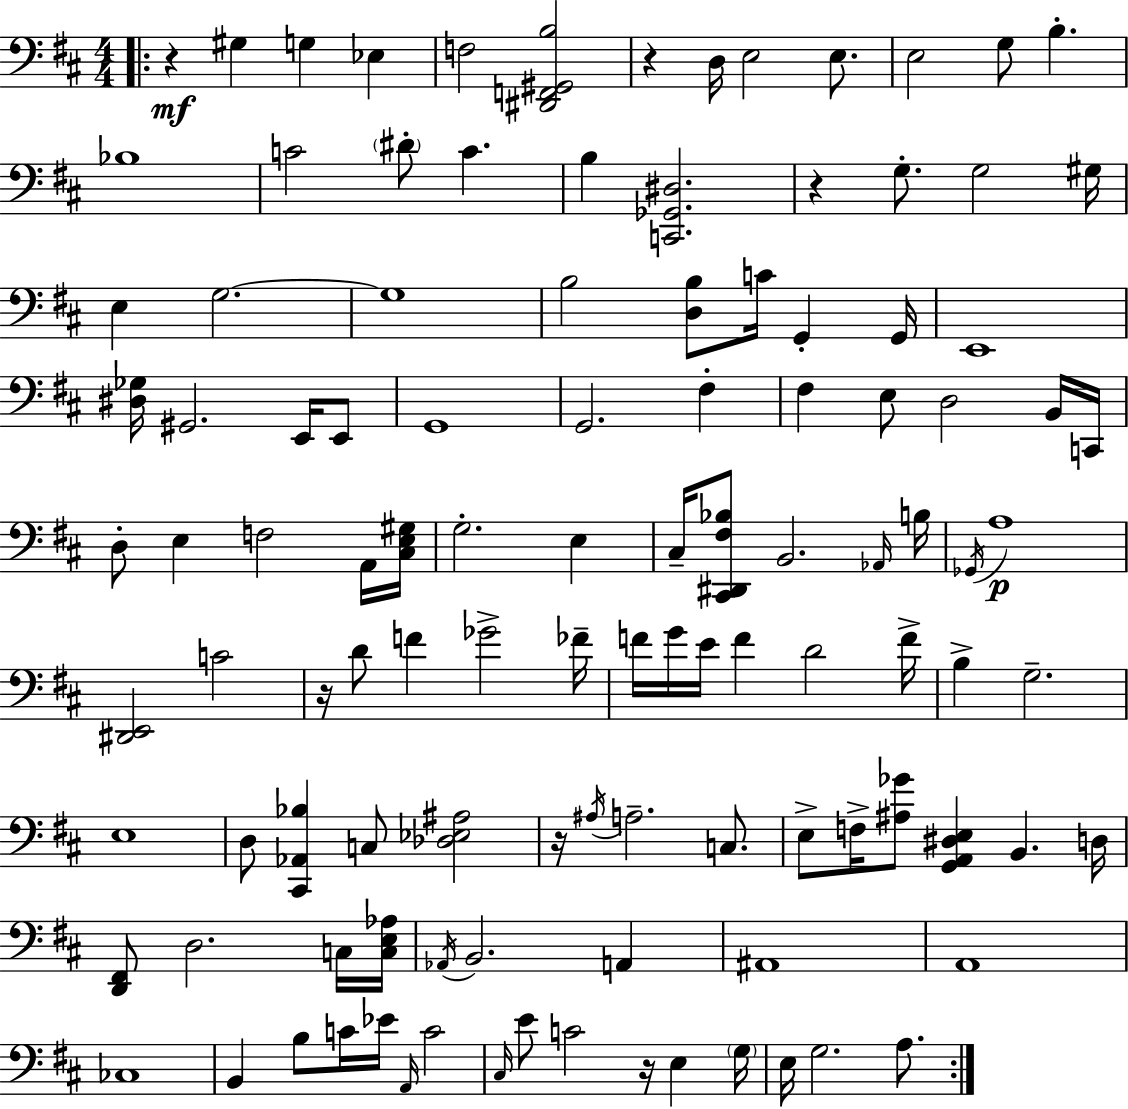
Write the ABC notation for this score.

X:1
T:
M:4/4
L:1/8
K:D clef=bass
|: !mf!z2 ^G,2 =G,2 _E,2 | =F,4 [^D,,=F,,^G,,B,]4 | z2 D,/2 E,4 E,3/2 | E,4 G, .B,3 |
_B,8 | =C4 .^D =C3 | B,2 [=C,,_G,,^D,]6 | z2 .G,3/2 G,4 ^G,/2 |
E,2 G,6- | G,8 | B,4 [D,B,] =C/2 .G,,2 G,,/2 | E,,8 |
[^D,_G,]/2 ^G,,6 E,,/2 E,, | G,,8 | G,,6 .F,2 | F,2 E, D,4 B,,/2 =C,,/2 |
.D, E,2 =F,4 A,,/2 [C,E,^G,]/2 | .G,6 E,2 | !tenuto!C,/2 [C,,^D,,F,_B,] =B,,6 {_A,,/2} =B,/2 | {/_G,,/2} !p!A,8 |
[^D,,E,,]4 =C4 | z/2 D =F2 !accent!_G4 !tenuto!_F/2 | =F/2 G/2 E/2 =F2 D4 !accent!=F/2 | !accent!B,2 !tenuto!G,6 |
E,8 | D, [C,,_A,,_B,]2 =C, [_D,_E,^A,]4 | z/2 {/^A,/2} !tenuto!=A,6 =C,3/2 | !accent!E, !accent!=F,/2 [^A,_G] [=G,,=A,,^D,E,]2 B,,3 =D,/2 |
[D,,F,,] D,6 =C,/2 [=C,E,_A,]/2 | {/_A,,/2} B,,6 =A,,2 | ^A,,8 | A,,8 |
_C,8 | B,,2 B, =C/2 _E/2 {A,,/2} =C4 | {C,/2} E =C4 z/2 E,2 G,/2 | E,/2 G,6 A,3/2 :|